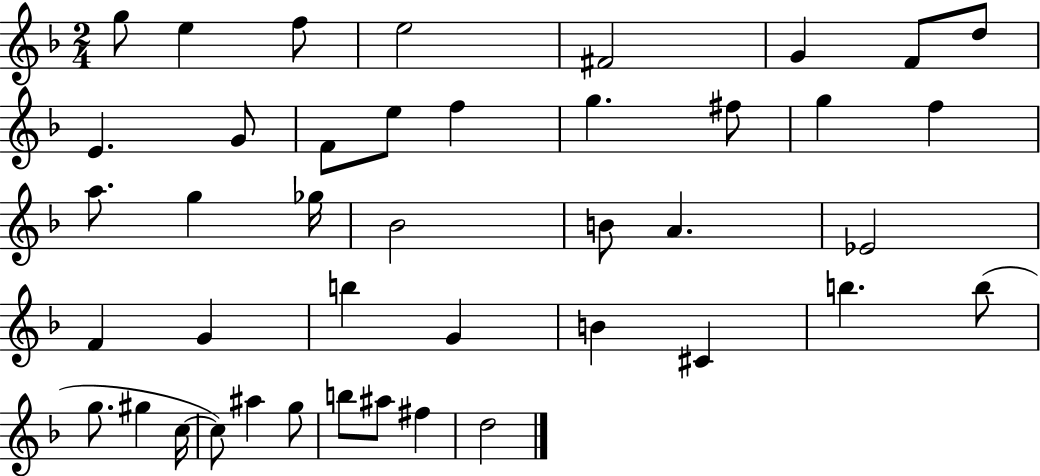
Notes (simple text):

G5/e E5/q F5/e E5/h F#4/h G4/q F4/e D5/e E4/q. G4/e F4/e E5/e F5/q G5/q. F#5/e G5/q F5/q A5/e. G5/q Gb5/s Bb4/h B4/e A4/q. Eb4/h F4/q G4/q B5/q G4/q B4/q C#4/q B5/q. B5/e G5/e. G#5/q C5/s C5/e A#5/q G5/e B5/e A#5/e F#5/q D5/h